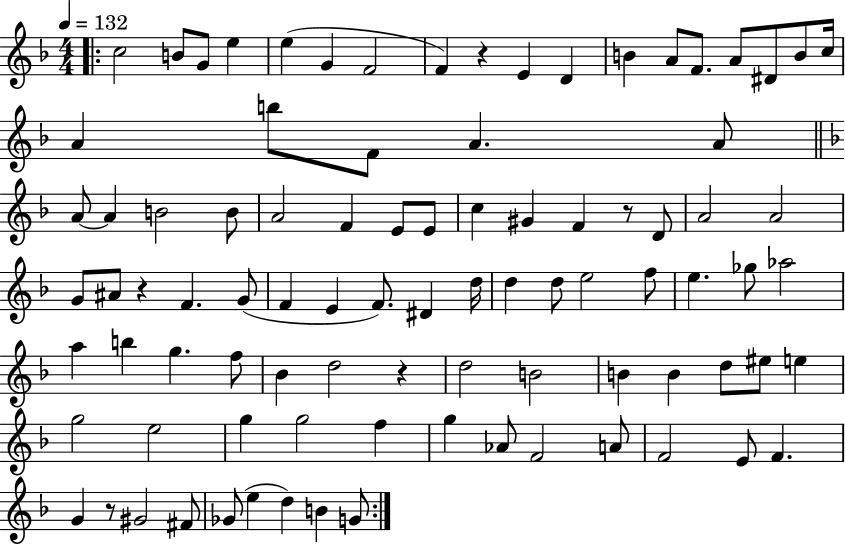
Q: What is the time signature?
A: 4/4